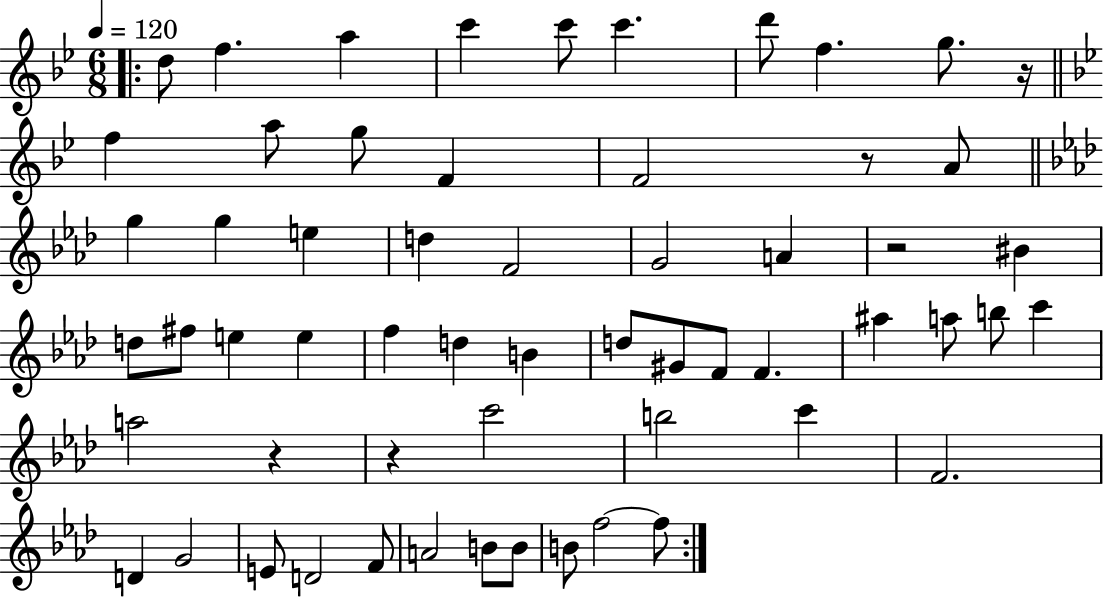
{
  \clef treble
  \numericTimeSignature
  \time 6/8
  \key bes \major
  \tempo 4 = 120
  \repeat volta 2 { \bar ".|:" d''8 f''4. a''4 | c'''4 c'''8 c'''4. | d'''8 f''4. g''8. r16 | \bar "||" \break \key bes \major f''4 a''8 g''8 f'4 | f'2 r8 a'8 | \bar "||" \break \key f \minor g''4 g''4 e''4 | d''4 f'2 | g'2 a'4 | r2 bis'4 | \break d''8 fis''8 e''4 e''4 | f''4 d''4 b'4 | d''8 gis'8 f'8 f'4. | ais''4 a''8 b''8 c'''4 | \break a''2 r4 | r4 c'''2 | b''2 c'''4 | f'2. | \break d'4 g'2 | e'8 d'2 f'8 | a'2 b'8 b'8 | b'8 f''2~ f''8 | \break }
}